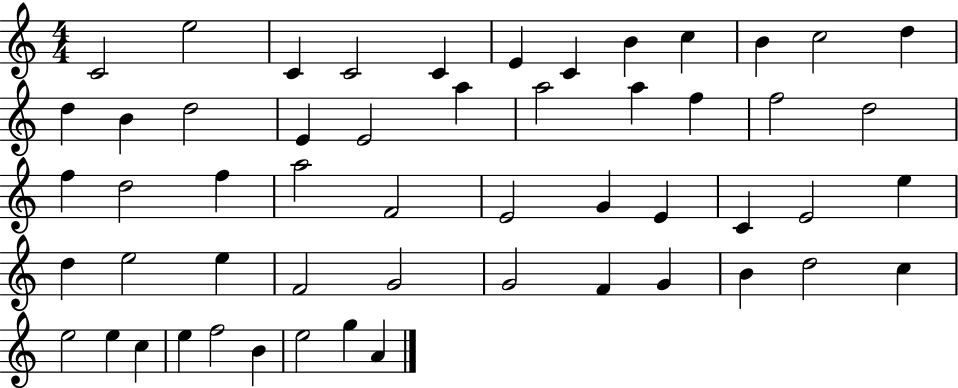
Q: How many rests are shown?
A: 0